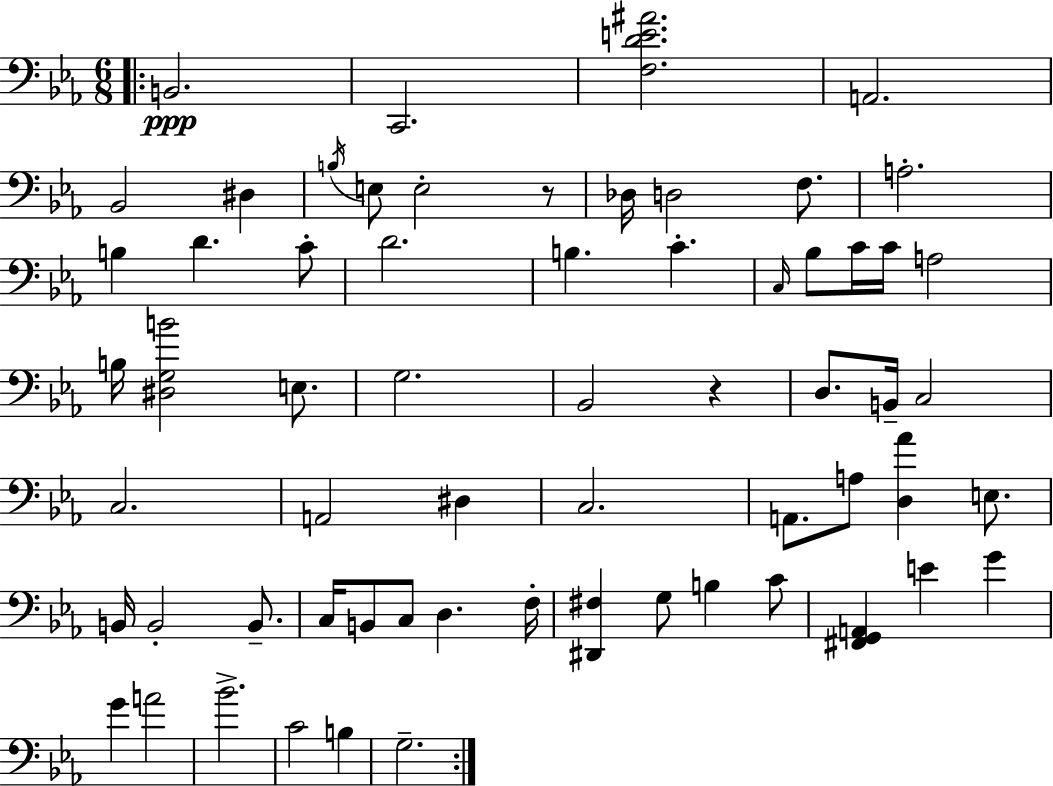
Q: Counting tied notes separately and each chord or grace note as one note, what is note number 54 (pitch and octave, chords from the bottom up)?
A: E4